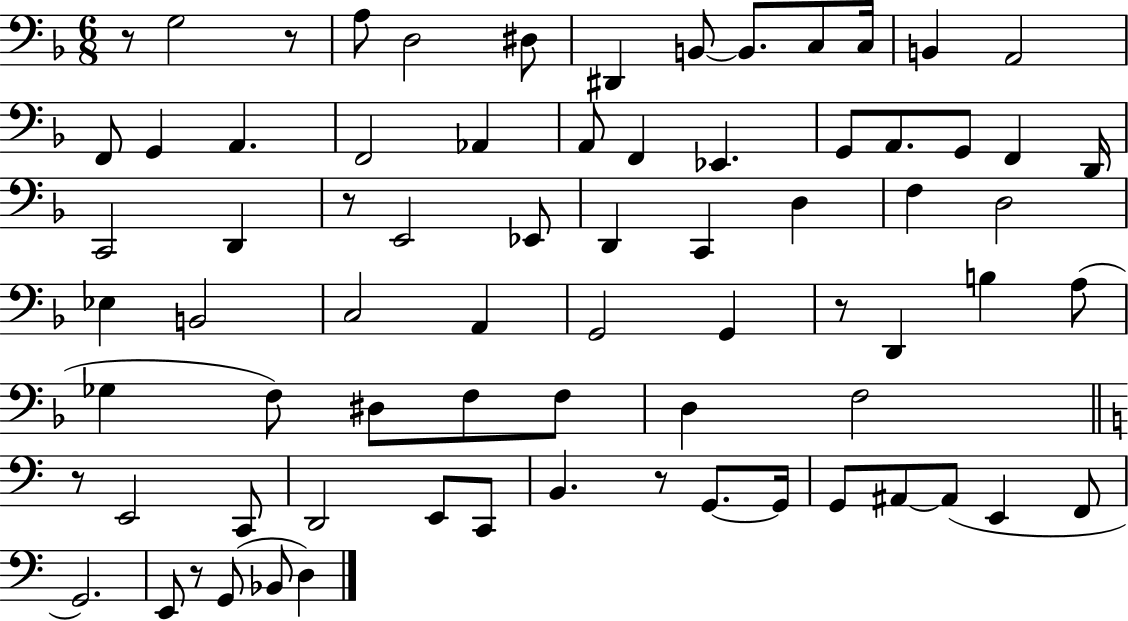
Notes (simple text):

R/e G3/h R/e A3/e D3/h D#3/e D#2/q B2/e B2/e. C3/e C3/s B2/q A2/h F2/e G2/q A2/q. F2/h Ab2/q A2/e F2/q Eb2/q. G2/e A2/e. G2/e F2/q D2/s C2/h D2/q R/e E2/h Eb2/e D2/q C2/q D3/q F3/q D3/h Eb3/q B2/h C3/h A2/q G2/h G2/q R/e D2/q B3/q A3/e Gb3/q F3/e D#3/e F3/e F3/e D3/q F3/h R/e E2/h C2/e D2/h E2/e C2/e B2/q. R/e G2/e. G2/s G2/e A#2/e A#2/e E2/q F2/e G2/h. E2/e R/e G2/e Bb2/e D3/q